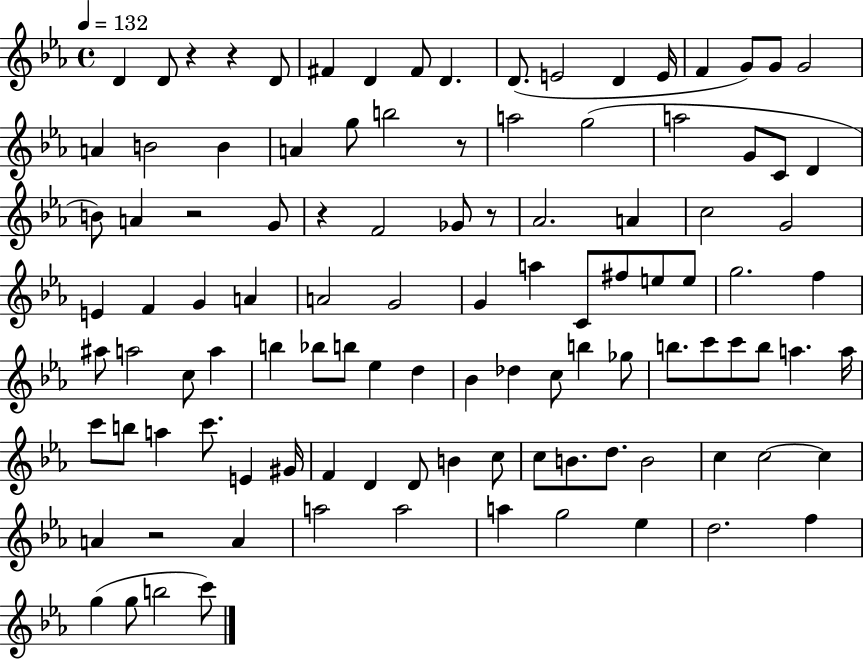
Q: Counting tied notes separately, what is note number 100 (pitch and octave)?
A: B5